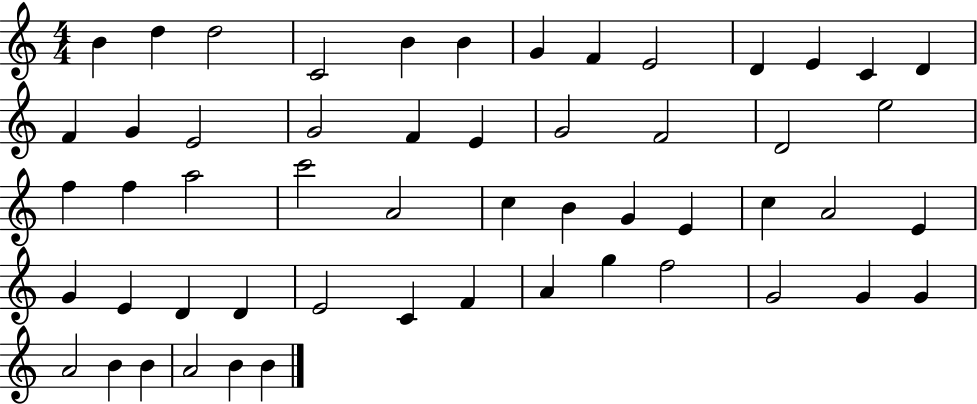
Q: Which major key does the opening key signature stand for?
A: C major